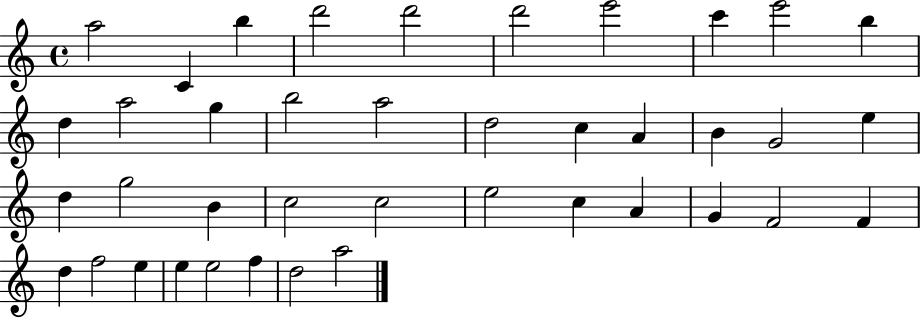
{
  \clef treble
  \time 4/4
  \defaultTimeSignature
  \key c \major
  a''2 c'4 b''4 | d'''2 d'''2 | d'''2 e'''2 | c'''4 e'''2 b''4 | \break d''4 a''2 g''4 | b''2 a''2 | d''2 c''4 a'4 | b'4 g'2 e''4 | \break d''4 g''2 b'4 | c''2 c''2 | e''2 c''4 a'4 | g'4 f'2 f'4 | \break d''4 f''2 e''4 | e''4 e''2 f''4 | d''2 a''2 | \bar "|."
}